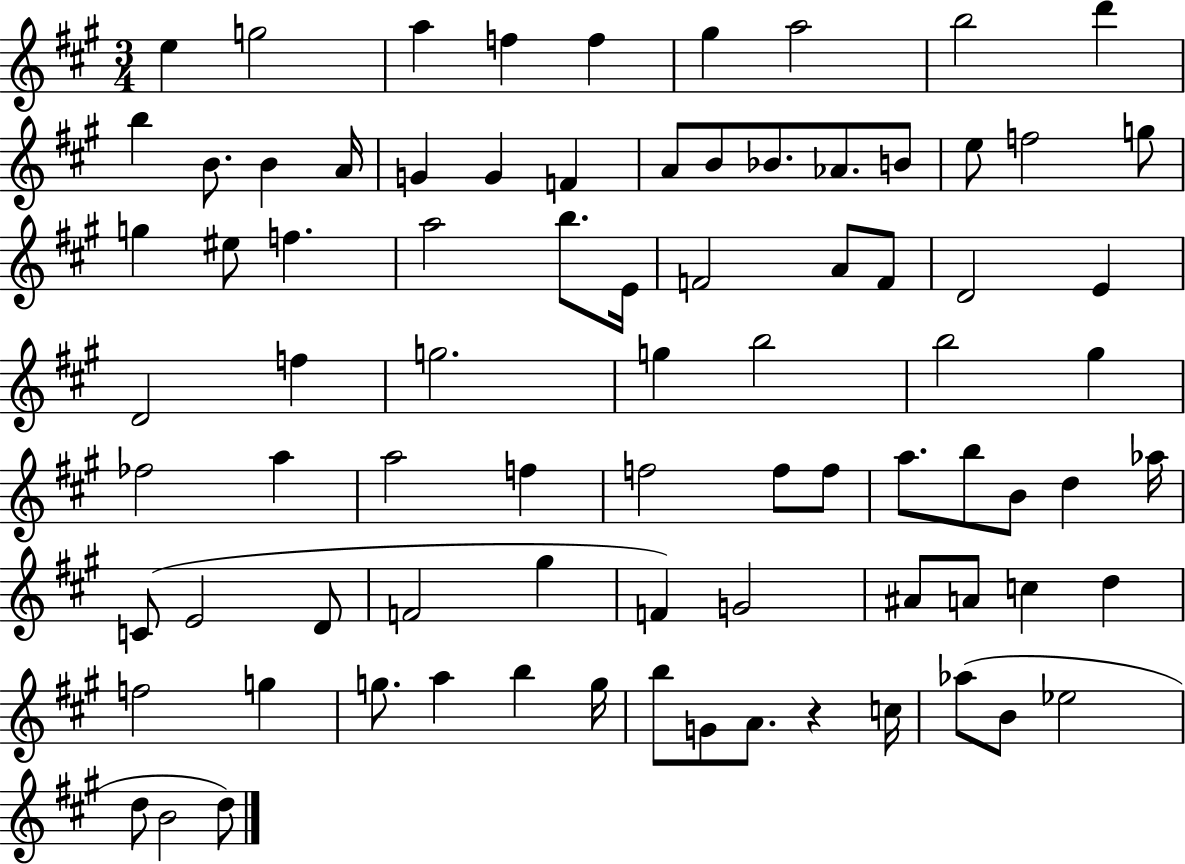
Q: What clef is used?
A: treble